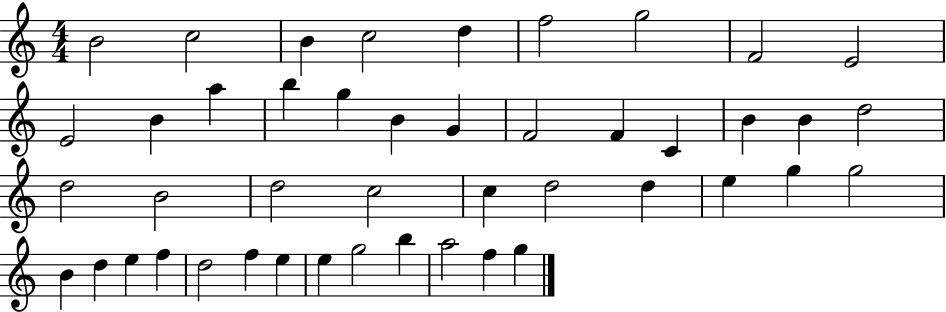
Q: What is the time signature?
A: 4/4